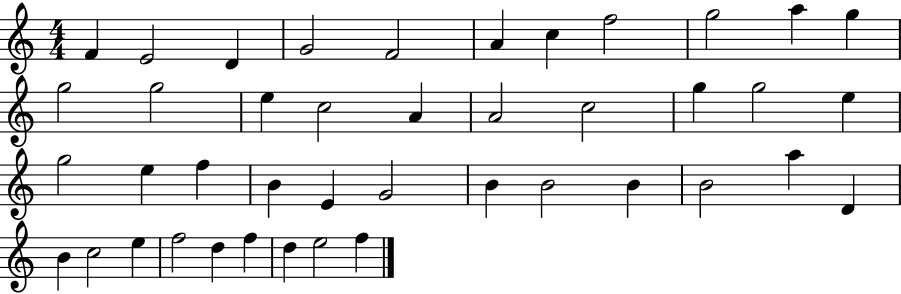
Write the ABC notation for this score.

X:1
T:
M:4/4
L:1/8
K:C
F2 E4 D2 | G4 F4 | A2 c2 f4 | g4 a2 g2 |
g4 g4 | e2 c4 A2 | A4 c4 | g2 g4 e2 |
g4 e2 f2 | B2 E2 G4 | B2 B4 B2 | B4 a2 D2 |
B2 c4 e2 | f4 d2 f2 | d2 e4 f2 |]